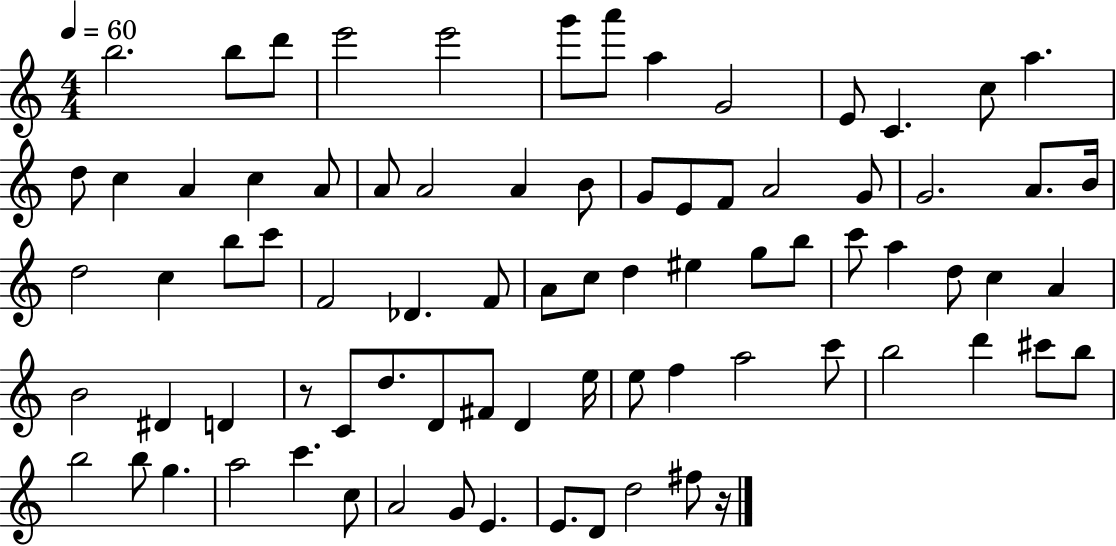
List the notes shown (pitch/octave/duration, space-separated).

B5/h. B5/e D6/e E6/h E6/h G6/e A6/e A5/q G4/h E4/e C4/q. C5/e A5/q. D5/e C5/q A4/q C5/q A4/e A4/e A4/h A4/q B4/e G4/e E4/e F4/e A4/h G4/e G4/h. A4/e. B4/s D5/h C5/q B5/e C6/e F4/h Db4/q. F4/e A4/e C5/e D5/q E#5/q G5/e B5/e C6/e A5/q D5/e C5/q A4/q B4/h D#4/q D4/q R/e C4/e D5/e. D4/e F#4/e D4/q E5/s E5/e F5/q A5/h C6/e B5/h D6/q C#6/e B5/e B5/h B5/e G5/q. A5/h C6/q. C5/e A4/h G4/e E4/q. E4/e. D4/e D5/h F#5/e R/s